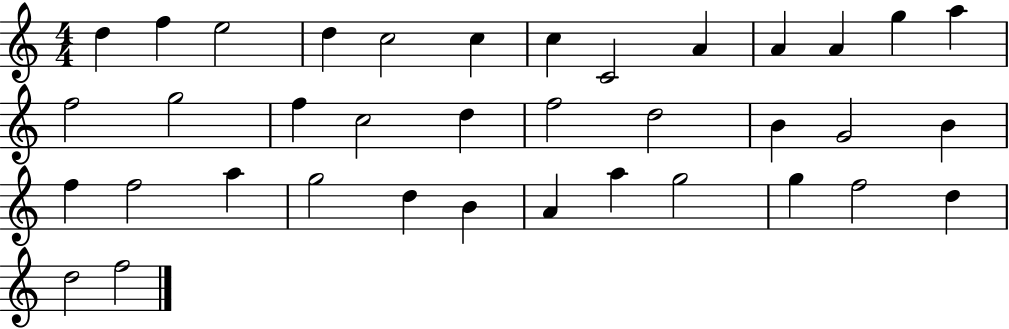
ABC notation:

X:1
T:
M:4/4
L:1/8
K:C
d2 f2 e4 | d2 c4 c2 | c2 C4 A2 | A2 A2 g2 a2 |
f4 g4 | f2 c4 d2 | f4 d4 | B2 G4 B2 |
f2 f4 a2 | g4 d2 B2 | A2 a2 g4 | g2 f4 d2 |
d4 f4 |]